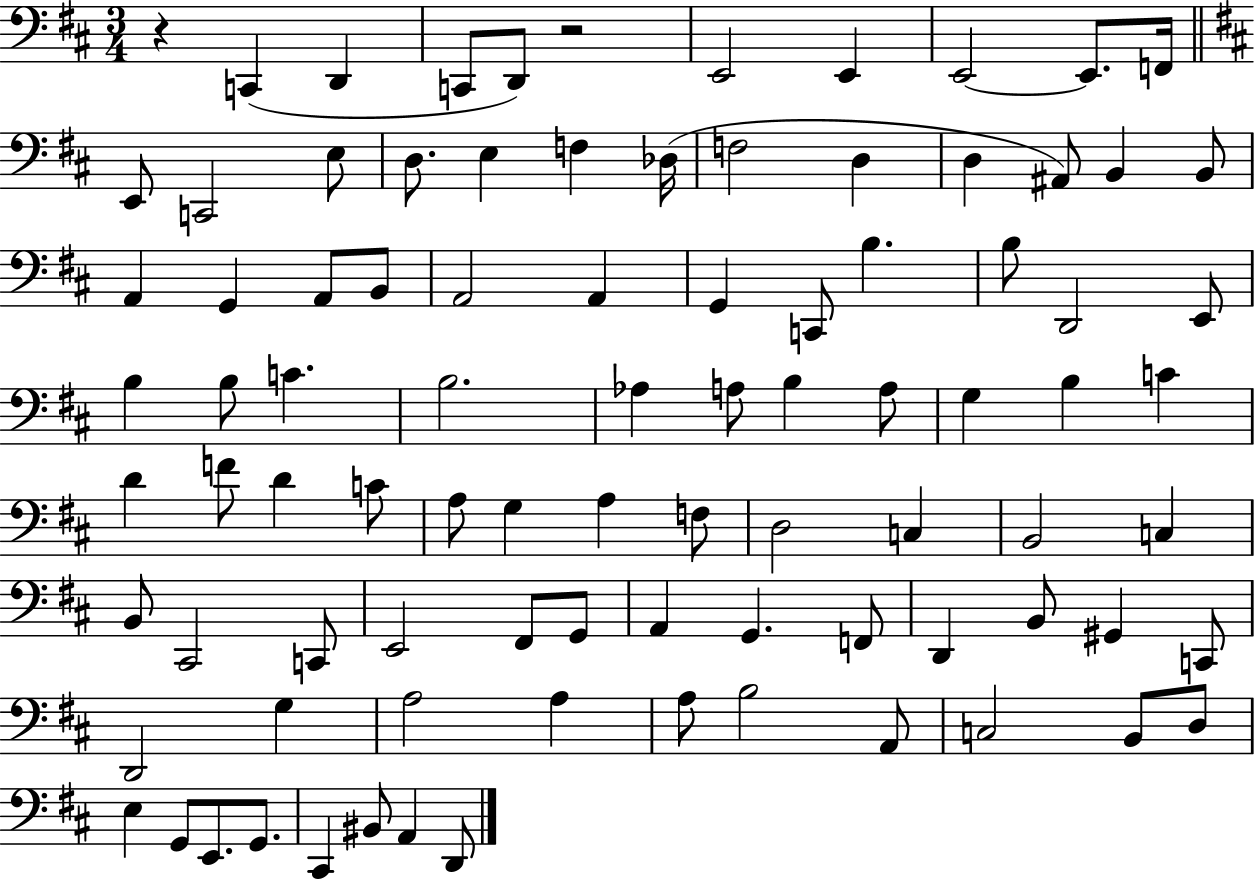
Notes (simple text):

R/q C2/q D2/q C2/e D2/e R/h E2/h E2/q E2/h E2/e. F2/s E2/e C2/h E3/e D3/e. E3/q F3/q Db3/s F3/h D3/q D3/q A#2/e B2/q B2/e A2/q G2/q A2/e B2/e A2/h A2/q G2/q C2/e B3/q. B3/e D2/h E2/e B3/q B3/e C4/q. B3/h. Ab3/q A3/e B3/q A3/e G3/q B3/q C4/q D4/q F4/e D4/q C4/e A3/e G3/q A3/q F3/e D3/h C3/q B2/h C3/q B2/e C#2/h C2/e E2/h F#2/e G2/e A2/q G2/q. F2/e D2/q B2/e G#2/q C2/e D2/h G3/q A3/h A3/q A3/e B3/h A2/e C3/h B2/e D3/e E3/q G2/e E2/e. G2/e. C#2/q B#2/e A2/q D2/e